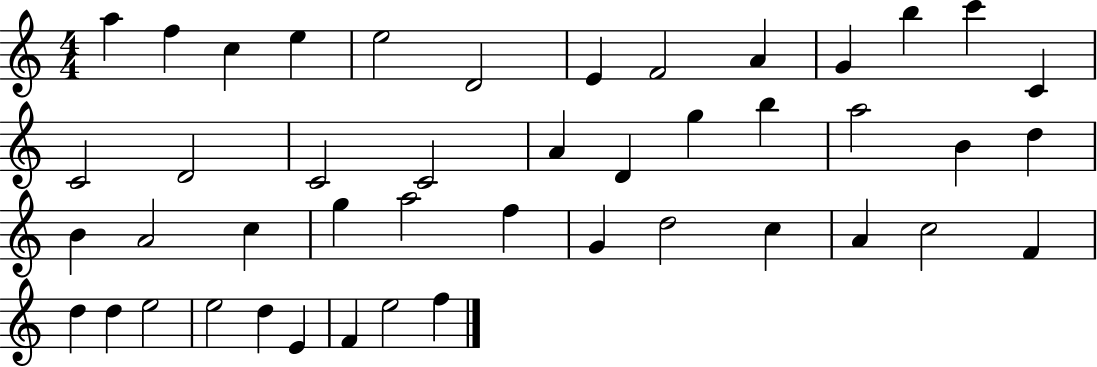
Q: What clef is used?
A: treble